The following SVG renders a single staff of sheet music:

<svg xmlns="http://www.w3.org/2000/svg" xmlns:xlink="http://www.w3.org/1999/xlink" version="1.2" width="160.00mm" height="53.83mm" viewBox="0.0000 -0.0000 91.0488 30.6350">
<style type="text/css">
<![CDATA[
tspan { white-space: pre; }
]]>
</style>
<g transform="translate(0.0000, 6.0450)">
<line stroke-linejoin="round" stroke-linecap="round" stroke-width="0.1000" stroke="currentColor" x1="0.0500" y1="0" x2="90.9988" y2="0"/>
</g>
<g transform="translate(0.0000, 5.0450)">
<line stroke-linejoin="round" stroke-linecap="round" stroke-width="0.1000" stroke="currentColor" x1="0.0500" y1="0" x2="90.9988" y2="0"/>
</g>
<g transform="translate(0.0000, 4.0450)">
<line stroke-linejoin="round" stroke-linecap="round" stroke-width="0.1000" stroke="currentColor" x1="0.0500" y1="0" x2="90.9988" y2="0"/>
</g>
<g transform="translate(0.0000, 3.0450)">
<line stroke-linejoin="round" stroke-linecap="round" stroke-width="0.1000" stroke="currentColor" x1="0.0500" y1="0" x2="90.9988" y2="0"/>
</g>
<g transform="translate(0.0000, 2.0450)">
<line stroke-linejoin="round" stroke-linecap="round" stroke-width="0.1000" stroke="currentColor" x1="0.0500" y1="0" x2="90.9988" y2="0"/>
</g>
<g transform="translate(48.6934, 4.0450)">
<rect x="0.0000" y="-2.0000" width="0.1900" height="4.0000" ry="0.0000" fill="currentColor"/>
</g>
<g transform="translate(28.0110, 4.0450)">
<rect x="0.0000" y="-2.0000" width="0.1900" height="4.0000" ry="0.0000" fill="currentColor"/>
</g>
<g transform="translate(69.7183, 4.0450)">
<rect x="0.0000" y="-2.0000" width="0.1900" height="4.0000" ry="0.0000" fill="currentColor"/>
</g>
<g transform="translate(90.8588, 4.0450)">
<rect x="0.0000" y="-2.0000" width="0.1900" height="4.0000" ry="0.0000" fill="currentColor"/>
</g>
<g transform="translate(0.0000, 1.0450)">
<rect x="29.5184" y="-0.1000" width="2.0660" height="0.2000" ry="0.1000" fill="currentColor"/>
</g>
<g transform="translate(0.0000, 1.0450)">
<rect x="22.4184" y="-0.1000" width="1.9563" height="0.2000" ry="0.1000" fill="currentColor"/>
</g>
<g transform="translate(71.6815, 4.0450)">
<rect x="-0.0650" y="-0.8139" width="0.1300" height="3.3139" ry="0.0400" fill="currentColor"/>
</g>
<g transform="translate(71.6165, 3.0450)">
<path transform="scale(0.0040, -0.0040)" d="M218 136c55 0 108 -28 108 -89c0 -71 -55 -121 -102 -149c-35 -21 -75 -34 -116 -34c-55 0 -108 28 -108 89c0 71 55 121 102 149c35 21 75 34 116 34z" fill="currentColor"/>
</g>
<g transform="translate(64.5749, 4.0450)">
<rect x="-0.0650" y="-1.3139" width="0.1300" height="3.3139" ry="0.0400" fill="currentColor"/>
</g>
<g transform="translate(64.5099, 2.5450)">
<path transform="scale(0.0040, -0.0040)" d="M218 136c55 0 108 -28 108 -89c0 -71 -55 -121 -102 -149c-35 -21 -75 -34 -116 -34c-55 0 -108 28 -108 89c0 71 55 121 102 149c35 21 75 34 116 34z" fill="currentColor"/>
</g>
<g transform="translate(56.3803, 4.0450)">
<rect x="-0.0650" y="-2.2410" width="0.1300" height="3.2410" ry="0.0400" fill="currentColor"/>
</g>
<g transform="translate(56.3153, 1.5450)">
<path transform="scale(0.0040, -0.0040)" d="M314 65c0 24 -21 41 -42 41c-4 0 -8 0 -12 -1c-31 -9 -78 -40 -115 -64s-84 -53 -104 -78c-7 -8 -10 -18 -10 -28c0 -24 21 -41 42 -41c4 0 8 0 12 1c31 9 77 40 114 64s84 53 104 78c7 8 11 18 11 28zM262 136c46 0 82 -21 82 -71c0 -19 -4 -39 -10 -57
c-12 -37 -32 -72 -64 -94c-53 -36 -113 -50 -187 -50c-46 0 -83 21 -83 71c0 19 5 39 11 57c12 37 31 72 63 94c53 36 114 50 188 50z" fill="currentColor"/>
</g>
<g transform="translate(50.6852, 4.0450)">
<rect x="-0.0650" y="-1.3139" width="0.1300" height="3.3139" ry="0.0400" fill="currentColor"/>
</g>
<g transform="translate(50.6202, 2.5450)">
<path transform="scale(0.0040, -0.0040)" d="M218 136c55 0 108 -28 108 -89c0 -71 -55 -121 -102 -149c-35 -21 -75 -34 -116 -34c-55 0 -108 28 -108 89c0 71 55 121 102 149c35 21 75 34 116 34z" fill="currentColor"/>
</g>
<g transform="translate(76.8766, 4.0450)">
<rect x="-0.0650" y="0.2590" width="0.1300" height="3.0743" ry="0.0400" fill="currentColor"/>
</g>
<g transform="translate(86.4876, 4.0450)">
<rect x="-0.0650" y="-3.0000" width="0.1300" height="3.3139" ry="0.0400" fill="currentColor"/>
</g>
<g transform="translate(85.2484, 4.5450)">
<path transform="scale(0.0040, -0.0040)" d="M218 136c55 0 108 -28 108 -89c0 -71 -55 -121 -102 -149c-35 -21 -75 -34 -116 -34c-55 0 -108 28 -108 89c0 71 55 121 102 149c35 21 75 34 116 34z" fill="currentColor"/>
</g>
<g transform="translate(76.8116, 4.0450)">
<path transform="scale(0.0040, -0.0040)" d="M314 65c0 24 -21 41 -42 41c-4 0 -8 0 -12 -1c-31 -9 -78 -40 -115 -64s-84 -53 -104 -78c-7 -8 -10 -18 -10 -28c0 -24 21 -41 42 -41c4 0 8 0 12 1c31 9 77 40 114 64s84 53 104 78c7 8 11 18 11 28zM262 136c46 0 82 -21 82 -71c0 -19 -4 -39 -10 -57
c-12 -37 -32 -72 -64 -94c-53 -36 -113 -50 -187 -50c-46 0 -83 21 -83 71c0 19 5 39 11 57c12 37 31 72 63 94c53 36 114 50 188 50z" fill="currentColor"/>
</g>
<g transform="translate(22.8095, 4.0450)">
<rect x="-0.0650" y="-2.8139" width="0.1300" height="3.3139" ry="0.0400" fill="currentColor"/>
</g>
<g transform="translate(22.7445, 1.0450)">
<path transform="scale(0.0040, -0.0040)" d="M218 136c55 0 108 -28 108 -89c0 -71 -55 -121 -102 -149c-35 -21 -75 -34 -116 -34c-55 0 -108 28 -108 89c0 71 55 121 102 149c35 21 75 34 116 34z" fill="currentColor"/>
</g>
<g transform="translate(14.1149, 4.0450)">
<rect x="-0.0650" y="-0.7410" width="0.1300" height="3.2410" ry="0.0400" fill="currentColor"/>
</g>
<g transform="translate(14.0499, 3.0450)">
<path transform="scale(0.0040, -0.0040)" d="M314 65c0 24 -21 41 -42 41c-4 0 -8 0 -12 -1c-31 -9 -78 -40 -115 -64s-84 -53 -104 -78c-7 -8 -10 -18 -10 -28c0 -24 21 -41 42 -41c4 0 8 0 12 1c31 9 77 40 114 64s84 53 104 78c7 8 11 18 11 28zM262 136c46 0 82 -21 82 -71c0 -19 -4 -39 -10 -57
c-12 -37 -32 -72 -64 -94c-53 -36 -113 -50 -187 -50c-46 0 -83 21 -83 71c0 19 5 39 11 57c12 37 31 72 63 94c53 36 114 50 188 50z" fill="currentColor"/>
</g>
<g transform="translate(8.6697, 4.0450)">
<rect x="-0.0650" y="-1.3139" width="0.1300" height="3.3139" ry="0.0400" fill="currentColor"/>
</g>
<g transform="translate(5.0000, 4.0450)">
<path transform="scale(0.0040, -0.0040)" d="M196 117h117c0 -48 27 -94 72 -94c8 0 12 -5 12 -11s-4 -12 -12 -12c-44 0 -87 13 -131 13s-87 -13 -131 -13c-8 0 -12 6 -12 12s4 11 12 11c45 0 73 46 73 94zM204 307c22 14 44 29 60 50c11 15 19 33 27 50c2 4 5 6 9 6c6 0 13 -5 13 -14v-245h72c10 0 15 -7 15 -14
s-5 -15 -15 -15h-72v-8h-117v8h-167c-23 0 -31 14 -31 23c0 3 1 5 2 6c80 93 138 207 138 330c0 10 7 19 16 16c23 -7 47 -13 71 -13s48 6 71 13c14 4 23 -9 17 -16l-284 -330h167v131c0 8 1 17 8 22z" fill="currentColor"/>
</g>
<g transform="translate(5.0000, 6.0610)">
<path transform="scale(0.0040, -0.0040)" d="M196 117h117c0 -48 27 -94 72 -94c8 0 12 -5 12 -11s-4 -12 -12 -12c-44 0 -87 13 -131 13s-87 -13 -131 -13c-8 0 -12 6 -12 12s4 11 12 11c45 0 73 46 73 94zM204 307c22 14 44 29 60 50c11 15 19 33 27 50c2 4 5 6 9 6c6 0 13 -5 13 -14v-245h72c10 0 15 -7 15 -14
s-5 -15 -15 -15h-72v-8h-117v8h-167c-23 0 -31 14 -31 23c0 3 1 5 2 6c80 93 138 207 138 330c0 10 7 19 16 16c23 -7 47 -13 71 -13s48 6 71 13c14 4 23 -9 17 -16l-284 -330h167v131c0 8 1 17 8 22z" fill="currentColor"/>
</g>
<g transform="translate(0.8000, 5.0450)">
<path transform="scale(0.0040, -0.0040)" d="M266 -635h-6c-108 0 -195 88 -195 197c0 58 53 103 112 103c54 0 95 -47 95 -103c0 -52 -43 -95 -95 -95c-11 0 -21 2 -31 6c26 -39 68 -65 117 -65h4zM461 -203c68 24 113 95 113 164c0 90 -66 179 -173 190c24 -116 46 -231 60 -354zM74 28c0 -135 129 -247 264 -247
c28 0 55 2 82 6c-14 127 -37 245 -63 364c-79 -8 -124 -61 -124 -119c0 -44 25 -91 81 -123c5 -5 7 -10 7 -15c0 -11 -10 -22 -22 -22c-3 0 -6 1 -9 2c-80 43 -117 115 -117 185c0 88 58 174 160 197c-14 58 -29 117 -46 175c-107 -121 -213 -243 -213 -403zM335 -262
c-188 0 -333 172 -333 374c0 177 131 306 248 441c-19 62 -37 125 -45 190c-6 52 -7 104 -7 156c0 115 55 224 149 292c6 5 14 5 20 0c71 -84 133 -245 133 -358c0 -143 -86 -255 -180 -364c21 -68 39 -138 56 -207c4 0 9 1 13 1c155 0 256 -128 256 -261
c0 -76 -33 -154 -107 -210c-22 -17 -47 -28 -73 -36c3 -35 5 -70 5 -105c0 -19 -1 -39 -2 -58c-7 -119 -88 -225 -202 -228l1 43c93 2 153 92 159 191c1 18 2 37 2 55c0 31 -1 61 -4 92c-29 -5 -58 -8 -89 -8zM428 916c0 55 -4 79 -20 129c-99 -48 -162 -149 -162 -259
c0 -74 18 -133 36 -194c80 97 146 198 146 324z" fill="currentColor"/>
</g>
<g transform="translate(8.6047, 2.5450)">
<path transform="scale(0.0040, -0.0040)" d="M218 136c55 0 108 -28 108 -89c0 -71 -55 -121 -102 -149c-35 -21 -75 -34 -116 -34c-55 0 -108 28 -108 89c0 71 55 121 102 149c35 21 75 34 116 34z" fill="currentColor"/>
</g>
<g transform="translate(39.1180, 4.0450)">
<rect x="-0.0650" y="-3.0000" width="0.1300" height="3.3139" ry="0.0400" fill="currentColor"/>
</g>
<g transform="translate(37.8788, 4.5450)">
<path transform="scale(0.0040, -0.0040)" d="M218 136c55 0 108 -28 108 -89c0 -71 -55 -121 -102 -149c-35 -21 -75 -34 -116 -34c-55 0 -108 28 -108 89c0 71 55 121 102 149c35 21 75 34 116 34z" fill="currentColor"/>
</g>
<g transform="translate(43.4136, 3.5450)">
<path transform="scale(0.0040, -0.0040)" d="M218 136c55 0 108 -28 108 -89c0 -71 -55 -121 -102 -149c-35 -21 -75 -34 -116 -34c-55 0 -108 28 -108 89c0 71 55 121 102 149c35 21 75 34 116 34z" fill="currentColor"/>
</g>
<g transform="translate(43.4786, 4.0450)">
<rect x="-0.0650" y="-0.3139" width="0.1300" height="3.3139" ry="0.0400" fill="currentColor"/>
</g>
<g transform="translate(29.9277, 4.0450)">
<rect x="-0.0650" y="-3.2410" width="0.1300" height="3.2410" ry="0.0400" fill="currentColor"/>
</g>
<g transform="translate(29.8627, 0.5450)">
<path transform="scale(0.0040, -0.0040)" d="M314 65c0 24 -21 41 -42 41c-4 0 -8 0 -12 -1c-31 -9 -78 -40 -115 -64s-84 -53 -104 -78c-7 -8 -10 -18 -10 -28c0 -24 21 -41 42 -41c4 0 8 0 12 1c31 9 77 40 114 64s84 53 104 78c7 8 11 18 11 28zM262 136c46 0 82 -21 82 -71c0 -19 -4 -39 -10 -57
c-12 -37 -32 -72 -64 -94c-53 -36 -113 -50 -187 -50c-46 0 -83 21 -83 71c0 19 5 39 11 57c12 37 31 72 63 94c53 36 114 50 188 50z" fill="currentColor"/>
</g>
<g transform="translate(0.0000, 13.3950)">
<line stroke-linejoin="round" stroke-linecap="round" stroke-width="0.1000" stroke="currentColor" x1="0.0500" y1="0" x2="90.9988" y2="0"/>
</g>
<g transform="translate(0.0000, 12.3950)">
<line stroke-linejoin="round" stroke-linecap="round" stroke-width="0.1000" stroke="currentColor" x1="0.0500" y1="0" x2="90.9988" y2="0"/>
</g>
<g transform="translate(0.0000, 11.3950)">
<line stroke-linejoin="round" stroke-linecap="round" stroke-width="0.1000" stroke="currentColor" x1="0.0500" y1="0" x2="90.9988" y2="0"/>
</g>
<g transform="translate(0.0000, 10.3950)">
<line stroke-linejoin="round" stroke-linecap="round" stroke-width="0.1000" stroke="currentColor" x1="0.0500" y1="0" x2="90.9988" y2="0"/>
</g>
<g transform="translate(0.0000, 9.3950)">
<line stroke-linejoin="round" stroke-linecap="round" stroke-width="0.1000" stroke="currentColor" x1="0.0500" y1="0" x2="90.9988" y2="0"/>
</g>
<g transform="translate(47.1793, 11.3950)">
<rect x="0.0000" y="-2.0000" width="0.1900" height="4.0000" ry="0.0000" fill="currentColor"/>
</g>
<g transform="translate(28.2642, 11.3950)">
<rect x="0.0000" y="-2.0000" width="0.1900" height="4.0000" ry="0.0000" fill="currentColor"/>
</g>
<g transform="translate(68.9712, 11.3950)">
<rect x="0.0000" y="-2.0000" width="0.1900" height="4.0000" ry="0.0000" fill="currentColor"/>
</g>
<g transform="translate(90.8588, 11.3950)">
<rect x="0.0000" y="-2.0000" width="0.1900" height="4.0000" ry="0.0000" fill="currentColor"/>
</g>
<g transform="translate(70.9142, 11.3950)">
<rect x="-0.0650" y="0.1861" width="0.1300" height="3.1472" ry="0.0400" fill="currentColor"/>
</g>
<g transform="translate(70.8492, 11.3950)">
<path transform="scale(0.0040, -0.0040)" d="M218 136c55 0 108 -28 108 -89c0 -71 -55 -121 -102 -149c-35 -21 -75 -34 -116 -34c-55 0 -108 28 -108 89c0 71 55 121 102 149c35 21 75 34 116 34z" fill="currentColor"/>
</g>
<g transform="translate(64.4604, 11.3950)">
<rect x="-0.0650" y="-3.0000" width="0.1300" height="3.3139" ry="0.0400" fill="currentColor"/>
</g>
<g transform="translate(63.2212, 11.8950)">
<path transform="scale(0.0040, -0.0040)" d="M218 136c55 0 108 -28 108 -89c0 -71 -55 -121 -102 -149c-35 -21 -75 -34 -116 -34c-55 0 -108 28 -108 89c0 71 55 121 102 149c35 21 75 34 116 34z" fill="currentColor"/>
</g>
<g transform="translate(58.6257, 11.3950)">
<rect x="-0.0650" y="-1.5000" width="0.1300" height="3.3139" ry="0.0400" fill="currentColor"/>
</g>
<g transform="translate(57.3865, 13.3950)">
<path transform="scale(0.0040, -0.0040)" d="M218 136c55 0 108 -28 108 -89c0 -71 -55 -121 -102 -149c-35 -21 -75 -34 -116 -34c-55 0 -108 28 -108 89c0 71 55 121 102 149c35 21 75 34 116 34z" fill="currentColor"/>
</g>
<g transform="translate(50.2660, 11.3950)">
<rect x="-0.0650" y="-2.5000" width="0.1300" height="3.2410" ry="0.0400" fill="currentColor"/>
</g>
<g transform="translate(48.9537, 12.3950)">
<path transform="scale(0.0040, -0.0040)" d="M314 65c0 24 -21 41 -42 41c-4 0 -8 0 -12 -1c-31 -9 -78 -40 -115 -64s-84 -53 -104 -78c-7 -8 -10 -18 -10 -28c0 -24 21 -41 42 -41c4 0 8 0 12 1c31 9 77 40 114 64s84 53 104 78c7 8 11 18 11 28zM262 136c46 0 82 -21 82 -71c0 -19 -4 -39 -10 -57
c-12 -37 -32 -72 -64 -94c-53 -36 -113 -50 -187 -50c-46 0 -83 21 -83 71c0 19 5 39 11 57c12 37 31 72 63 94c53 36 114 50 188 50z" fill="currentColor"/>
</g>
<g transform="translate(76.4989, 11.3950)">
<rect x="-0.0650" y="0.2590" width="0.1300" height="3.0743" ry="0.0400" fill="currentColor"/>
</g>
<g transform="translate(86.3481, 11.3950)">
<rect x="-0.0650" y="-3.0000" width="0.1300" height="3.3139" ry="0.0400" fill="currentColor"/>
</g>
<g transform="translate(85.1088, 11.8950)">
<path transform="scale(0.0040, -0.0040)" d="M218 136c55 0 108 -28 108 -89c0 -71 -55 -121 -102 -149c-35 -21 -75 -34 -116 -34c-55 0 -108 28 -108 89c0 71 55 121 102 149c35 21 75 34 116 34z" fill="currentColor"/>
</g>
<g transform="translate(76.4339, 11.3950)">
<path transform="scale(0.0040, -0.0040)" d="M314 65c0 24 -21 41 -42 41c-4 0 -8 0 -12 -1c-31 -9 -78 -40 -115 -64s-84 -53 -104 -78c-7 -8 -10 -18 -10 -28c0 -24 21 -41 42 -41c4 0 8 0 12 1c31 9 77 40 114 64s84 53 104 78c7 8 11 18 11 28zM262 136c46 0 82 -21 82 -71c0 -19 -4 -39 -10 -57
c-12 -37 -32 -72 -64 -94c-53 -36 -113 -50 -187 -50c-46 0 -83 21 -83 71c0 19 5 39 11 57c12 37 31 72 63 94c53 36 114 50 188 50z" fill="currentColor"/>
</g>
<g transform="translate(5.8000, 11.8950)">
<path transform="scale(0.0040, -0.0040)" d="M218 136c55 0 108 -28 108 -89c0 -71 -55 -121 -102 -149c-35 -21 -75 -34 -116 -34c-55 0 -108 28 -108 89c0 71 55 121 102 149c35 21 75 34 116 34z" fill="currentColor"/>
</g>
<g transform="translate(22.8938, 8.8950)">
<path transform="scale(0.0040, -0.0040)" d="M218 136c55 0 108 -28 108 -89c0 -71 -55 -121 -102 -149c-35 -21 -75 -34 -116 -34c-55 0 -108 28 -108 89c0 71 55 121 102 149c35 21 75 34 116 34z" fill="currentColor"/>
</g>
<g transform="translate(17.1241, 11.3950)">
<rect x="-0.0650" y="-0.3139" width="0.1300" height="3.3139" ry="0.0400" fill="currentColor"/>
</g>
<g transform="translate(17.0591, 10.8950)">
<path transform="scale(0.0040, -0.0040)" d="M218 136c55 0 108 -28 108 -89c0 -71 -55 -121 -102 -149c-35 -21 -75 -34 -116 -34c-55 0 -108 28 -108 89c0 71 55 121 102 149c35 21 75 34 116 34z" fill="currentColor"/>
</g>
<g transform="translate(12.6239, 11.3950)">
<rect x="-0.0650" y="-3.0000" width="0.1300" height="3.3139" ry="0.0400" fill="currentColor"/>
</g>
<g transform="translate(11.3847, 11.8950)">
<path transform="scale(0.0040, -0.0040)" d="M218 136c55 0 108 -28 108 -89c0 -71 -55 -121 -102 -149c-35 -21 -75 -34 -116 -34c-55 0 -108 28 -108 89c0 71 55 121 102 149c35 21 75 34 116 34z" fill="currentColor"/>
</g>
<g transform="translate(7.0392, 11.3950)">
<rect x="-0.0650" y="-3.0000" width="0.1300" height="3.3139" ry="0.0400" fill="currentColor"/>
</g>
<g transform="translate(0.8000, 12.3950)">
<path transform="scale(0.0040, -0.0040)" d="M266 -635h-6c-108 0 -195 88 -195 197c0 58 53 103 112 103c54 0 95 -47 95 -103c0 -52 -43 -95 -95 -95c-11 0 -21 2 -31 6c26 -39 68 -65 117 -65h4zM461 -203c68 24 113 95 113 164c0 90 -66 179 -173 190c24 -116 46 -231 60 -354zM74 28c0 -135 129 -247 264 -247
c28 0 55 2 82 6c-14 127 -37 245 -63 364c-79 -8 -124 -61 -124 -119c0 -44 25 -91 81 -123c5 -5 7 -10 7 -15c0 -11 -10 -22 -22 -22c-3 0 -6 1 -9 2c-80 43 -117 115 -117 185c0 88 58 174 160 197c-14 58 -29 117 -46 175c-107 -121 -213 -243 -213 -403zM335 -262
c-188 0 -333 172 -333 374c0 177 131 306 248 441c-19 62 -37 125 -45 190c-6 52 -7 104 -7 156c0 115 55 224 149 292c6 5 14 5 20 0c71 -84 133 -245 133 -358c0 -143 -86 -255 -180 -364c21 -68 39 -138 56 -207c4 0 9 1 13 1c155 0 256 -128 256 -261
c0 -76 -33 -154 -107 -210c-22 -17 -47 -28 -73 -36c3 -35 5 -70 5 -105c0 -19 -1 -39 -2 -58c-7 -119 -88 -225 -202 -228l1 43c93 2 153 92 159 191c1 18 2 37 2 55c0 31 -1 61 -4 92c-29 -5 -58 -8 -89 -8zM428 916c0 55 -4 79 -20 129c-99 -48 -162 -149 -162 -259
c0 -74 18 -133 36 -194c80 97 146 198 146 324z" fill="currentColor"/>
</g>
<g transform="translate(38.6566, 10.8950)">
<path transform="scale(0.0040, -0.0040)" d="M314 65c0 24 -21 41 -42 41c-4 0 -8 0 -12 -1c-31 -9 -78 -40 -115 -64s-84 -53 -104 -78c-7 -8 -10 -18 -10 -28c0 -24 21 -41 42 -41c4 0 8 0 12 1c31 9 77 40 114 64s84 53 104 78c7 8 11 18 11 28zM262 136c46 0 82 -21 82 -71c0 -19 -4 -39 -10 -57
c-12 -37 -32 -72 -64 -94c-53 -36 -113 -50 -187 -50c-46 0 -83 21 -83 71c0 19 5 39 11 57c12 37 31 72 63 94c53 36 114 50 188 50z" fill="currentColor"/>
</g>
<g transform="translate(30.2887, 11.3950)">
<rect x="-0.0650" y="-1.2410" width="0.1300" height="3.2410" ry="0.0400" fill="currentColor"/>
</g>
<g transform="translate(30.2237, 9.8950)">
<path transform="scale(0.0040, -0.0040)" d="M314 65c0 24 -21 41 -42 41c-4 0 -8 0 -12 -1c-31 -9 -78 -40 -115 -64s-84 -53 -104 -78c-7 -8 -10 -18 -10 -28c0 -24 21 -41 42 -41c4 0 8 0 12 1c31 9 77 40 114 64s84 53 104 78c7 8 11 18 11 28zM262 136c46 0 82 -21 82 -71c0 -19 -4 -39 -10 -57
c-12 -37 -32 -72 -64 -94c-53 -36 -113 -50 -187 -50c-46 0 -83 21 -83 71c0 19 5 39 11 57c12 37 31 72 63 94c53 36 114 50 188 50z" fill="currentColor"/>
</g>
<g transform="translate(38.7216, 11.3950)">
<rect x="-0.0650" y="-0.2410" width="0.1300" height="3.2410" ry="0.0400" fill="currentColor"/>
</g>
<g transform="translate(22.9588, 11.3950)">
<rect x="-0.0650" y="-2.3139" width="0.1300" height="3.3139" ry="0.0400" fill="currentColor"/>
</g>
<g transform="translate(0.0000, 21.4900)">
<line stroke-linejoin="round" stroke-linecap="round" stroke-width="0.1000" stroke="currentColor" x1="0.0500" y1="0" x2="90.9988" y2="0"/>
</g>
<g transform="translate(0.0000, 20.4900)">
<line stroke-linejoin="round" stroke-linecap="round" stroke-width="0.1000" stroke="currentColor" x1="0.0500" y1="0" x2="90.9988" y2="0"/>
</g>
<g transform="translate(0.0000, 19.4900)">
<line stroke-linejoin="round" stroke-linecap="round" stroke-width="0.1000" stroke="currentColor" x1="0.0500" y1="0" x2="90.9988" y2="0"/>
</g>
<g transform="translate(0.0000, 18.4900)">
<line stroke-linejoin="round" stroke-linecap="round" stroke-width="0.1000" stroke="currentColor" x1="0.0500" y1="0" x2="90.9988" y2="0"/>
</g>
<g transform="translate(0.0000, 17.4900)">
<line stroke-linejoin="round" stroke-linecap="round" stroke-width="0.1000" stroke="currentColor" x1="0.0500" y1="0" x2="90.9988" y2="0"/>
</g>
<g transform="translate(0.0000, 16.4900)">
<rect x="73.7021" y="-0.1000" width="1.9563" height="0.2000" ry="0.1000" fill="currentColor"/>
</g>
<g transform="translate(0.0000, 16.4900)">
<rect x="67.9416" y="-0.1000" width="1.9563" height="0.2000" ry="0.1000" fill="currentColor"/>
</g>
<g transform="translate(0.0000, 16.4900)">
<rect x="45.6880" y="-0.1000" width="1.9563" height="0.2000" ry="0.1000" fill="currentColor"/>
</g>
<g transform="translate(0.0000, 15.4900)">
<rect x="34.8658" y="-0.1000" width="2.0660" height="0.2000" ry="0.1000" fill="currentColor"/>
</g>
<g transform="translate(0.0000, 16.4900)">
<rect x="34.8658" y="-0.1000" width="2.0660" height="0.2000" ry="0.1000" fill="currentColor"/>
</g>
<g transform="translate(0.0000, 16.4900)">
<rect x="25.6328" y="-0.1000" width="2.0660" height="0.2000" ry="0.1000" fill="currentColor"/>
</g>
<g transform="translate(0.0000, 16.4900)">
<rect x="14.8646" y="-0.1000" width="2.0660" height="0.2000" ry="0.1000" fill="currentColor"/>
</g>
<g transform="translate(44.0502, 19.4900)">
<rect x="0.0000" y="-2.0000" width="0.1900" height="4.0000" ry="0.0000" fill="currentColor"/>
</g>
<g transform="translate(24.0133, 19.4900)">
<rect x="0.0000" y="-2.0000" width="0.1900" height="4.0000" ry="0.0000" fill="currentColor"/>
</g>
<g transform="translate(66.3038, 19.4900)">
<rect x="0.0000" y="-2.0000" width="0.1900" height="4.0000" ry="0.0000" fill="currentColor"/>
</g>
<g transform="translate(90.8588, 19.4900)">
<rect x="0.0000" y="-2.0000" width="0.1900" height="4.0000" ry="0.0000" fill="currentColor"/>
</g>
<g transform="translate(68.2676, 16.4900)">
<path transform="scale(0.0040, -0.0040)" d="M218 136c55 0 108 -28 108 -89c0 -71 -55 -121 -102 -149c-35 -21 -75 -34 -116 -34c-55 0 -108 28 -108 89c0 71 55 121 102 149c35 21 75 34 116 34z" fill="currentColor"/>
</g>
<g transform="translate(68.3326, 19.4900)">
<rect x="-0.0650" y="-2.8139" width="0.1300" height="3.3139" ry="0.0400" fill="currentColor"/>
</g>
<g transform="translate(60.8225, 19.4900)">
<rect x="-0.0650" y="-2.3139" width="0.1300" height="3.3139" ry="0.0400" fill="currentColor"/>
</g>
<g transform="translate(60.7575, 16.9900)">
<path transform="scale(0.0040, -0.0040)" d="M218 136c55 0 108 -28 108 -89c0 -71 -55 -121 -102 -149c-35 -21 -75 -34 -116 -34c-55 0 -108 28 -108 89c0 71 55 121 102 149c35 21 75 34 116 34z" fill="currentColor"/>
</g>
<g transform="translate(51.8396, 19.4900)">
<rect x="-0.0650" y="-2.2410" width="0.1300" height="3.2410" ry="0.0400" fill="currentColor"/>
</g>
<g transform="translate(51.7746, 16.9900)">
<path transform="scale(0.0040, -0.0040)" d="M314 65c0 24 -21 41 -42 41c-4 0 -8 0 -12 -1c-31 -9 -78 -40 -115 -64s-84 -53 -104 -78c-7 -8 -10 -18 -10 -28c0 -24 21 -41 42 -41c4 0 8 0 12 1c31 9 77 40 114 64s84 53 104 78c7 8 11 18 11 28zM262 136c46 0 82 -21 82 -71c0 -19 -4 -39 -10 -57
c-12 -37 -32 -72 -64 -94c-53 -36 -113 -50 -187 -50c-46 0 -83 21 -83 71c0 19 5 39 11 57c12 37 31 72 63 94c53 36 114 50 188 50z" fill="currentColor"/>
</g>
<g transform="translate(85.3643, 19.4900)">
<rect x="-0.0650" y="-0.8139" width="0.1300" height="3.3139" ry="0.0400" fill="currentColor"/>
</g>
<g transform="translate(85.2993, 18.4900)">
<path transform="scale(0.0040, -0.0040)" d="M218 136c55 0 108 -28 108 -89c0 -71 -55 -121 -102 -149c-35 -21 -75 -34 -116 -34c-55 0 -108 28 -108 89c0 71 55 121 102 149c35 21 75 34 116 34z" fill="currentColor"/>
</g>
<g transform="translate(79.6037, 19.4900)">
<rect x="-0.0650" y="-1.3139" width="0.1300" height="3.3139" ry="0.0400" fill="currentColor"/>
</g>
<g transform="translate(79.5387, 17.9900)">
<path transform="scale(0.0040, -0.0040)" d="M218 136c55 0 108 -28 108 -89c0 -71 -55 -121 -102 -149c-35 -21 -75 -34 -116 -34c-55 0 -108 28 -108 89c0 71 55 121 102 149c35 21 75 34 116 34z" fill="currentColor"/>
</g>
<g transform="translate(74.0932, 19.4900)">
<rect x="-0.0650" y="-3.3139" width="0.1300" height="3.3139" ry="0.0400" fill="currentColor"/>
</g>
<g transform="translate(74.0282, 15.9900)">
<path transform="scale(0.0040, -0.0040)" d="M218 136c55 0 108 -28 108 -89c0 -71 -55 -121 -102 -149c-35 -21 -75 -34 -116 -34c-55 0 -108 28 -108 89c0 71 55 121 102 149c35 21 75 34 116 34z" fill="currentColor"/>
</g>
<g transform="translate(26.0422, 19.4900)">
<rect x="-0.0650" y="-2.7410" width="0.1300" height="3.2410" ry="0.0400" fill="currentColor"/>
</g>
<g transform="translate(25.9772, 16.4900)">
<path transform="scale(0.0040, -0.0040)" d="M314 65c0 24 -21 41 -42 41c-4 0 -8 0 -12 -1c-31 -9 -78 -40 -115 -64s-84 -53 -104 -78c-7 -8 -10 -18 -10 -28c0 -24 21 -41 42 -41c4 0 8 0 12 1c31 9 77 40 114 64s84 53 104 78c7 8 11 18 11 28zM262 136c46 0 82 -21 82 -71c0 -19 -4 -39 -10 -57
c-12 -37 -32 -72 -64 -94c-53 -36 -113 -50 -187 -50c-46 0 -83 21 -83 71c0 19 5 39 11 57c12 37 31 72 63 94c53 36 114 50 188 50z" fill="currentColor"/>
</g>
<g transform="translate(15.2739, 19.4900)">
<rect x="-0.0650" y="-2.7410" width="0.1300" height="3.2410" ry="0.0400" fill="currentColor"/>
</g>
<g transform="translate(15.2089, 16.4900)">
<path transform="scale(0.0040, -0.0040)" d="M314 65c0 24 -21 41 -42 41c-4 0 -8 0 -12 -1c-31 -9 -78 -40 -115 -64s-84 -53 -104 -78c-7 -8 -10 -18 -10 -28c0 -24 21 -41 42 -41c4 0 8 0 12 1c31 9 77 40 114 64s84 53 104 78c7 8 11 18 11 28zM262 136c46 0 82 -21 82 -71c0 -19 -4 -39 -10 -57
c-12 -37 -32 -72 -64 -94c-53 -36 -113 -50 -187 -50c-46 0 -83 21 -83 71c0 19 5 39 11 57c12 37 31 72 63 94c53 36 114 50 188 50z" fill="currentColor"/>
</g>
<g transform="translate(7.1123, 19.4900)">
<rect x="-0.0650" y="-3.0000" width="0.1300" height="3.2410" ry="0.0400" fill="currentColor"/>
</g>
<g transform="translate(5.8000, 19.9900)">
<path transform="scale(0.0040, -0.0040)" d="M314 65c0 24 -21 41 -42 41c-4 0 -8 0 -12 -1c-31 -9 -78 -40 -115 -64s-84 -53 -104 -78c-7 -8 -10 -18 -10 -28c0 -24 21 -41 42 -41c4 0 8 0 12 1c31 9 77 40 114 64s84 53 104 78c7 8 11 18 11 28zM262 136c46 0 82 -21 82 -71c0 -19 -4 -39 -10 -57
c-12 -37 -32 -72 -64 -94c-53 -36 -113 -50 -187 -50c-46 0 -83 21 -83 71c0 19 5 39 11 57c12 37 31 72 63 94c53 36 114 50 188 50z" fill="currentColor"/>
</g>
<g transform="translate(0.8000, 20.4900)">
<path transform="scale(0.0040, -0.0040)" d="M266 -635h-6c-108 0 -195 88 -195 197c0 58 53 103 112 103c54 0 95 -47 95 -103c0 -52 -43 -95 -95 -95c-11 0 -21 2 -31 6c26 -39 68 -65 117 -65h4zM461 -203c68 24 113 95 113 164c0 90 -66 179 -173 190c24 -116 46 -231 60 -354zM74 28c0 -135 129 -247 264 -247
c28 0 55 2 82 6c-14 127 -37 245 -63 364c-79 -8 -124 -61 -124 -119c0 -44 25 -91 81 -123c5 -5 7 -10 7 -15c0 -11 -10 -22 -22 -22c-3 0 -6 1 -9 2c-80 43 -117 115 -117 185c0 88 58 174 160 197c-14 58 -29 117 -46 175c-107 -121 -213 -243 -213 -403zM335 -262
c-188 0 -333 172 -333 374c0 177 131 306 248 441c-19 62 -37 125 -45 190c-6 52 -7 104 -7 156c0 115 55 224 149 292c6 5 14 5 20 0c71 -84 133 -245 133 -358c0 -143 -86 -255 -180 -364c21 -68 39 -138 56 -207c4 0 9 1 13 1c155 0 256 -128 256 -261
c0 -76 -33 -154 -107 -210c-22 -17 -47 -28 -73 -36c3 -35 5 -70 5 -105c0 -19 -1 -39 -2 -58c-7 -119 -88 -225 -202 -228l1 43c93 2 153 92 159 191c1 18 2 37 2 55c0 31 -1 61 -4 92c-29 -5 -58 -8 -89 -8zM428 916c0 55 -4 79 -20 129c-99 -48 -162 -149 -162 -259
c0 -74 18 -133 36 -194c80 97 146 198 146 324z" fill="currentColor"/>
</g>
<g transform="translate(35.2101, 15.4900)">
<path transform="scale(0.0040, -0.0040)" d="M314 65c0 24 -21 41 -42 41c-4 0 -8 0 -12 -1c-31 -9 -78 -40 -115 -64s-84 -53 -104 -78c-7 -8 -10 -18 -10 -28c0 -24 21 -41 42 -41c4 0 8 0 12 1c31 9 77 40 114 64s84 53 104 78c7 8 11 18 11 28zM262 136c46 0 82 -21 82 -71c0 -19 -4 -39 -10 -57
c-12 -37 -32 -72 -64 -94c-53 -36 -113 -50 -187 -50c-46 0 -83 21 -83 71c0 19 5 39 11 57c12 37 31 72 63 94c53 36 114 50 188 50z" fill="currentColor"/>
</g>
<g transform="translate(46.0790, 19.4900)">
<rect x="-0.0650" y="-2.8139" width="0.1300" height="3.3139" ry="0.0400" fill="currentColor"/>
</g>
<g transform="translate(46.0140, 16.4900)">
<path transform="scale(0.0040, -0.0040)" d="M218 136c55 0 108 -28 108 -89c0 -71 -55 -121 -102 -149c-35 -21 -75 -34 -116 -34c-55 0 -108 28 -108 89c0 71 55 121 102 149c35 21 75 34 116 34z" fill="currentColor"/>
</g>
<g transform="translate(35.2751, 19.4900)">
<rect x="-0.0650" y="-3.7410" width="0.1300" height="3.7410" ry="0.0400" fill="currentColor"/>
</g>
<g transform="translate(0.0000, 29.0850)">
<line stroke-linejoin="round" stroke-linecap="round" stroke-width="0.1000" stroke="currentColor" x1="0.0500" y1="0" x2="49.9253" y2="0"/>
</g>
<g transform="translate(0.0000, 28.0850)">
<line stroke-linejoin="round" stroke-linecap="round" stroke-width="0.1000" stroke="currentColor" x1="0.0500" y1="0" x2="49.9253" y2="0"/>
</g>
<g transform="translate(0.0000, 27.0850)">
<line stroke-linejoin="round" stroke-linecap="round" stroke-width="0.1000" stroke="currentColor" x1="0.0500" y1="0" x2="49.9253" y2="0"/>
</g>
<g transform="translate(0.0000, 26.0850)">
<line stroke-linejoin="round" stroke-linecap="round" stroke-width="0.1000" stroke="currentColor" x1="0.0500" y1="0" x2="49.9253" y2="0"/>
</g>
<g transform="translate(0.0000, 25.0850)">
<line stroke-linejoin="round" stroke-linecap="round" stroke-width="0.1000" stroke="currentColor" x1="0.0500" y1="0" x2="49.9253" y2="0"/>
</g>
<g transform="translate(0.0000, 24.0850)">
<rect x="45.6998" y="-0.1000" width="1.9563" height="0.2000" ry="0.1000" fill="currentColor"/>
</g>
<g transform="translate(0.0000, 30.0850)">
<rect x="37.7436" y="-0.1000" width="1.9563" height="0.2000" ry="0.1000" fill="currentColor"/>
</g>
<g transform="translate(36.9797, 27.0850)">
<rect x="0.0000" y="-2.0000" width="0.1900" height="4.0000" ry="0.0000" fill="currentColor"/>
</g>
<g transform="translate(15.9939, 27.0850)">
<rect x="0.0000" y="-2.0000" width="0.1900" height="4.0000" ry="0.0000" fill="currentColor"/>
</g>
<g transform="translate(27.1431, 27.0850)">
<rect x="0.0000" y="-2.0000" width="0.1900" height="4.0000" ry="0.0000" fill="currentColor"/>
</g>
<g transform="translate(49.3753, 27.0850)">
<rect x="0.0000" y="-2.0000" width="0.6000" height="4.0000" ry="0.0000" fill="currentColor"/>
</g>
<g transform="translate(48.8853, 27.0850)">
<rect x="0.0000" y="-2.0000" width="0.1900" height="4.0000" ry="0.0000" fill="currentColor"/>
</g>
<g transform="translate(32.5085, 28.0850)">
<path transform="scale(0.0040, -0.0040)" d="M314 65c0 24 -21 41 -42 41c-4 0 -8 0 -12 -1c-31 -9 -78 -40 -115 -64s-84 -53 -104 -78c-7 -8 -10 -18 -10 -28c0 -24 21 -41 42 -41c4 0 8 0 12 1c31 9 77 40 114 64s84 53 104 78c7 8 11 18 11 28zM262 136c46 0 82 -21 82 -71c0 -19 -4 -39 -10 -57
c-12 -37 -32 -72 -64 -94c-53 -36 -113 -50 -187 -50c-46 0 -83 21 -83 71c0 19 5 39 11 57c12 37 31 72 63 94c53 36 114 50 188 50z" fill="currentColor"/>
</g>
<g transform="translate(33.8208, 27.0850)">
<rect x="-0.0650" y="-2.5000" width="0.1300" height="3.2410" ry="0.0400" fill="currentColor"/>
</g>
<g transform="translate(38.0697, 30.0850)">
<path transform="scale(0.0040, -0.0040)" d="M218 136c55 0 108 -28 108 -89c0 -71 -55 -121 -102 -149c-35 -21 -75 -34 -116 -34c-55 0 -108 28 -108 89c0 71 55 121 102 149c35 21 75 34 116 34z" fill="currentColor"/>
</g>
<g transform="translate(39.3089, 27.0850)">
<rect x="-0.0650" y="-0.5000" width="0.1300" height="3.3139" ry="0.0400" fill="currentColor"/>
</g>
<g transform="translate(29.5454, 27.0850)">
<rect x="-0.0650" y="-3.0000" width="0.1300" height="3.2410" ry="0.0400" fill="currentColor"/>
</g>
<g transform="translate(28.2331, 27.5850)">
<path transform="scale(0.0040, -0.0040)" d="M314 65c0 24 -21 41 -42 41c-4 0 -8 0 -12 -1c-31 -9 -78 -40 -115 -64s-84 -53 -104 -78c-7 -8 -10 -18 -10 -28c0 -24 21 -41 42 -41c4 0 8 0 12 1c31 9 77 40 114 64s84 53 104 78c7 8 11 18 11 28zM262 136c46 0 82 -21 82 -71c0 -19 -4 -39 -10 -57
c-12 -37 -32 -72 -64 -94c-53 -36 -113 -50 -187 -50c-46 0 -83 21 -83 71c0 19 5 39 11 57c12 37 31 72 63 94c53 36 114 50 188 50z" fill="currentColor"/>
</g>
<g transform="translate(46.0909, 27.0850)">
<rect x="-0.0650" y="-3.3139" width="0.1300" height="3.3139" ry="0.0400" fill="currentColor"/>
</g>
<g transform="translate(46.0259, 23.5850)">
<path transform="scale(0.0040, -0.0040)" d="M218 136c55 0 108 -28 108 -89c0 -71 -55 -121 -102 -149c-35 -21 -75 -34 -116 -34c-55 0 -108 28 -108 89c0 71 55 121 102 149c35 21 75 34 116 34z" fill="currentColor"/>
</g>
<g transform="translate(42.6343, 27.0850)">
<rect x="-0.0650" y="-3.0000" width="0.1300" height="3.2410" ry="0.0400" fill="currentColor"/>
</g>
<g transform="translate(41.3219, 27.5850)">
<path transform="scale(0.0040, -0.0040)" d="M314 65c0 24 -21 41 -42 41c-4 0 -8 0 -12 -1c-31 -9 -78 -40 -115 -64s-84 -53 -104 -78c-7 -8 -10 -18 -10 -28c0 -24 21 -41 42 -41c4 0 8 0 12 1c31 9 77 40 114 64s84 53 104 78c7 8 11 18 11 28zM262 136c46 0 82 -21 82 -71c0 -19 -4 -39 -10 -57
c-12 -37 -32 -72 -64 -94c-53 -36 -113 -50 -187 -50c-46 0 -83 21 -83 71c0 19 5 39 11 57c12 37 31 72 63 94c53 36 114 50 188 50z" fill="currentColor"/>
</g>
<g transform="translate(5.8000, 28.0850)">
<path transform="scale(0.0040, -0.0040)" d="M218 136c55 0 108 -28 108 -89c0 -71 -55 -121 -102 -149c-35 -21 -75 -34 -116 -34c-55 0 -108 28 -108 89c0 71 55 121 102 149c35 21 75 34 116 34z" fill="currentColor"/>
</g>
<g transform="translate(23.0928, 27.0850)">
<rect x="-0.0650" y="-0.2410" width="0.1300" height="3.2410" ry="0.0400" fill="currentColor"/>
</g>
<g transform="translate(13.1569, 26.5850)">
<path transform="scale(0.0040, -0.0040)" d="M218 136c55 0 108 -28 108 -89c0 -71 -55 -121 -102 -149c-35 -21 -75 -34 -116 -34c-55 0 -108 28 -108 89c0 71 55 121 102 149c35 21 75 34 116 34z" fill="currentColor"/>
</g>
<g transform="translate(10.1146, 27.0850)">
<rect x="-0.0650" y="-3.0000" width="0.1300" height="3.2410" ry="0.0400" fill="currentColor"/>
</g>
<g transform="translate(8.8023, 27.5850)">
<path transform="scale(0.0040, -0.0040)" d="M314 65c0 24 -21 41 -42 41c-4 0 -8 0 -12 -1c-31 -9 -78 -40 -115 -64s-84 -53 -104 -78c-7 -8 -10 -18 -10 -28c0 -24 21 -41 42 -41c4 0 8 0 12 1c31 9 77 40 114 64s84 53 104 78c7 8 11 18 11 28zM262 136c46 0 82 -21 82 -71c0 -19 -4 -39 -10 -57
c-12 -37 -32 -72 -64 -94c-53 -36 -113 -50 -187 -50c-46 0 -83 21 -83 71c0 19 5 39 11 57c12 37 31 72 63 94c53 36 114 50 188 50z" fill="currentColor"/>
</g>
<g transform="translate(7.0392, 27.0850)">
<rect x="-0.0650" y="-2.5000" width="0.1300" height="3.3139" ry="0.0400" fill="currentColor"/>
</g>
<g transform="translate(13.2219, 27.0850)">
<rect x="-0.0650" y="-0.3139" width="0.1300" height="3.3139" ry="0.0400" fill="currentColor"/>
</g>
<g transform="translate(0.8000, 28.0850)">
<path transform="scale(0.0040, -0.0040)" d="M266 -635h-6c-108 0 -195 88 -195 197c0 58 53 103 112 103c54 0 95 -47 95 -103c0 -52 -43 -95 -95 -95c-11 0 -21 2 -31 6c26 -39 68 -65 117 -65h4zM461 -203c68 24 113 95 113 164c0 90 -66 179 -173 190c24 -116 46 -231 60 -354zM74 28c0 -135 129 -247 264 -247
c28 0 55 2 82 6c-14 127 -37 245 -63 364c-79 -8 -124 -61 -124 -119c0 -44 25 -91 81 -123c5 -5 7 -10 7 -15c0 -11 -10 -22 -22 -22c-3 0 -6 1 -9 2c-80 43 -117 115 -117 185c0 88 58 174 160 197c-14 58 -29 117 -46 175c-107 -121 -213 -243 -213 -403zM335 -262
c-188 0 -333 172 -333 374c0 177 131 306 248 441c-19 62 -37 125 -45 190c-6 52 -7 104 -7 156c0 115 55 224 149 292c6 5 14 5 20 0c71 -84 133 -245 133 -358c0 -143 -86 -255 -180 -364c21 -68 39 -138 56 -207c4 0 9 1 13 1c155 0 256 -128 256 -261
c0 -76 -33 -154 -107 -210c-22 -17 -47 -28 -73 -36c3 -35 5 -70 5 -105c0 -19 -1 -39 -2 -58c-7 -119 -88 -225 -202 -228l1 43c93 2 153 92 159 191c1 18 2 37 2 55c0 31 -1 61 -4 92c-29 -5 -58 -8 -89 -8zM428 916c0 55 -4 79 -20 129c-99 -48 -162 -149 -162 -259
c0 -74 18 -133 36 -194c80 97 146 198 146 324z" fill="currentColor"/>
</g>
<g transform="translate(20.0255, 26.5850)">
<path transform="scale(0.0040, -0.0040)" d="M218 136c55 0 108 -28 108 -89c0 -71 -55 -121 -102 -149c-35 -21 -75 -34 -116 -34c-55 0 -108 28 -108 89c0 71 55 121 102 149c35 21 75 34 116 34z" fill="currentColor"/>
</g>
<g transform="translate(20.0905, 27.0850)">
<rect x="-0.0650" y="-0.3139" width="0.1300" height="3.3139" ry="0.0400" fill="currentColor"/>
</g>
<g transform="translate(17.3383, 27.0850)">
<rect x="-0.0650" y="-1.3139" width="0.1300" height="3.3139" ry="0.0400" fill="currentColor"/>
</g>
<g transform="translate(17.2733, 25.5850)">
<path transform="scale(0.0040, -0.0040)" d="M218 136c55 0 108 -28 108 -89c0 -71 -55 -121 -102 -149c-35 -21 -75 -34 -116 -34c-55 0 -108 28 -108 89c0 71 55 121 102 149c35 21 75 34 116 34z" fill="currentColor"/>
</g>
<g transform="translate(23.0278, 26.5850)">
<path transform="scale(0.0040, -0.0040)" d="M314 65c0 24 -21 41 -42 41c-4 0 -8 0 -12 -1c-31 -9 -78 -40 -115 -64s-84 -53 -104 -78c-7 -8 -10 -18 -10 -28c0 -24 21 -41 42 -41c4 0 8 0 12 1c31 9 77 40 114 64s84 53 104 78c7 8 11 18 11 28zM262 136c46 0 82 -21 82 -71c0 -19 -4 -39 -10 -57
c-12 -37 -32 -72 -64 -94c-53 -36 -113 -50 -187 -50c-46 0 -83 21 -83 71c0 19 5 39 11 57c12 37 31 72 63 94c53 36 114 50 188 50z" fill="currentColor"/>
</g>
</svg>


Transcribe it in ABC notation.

X:1
T:
M:4/4
L:1/8
K:C
e2 d4 a2 | b4 A2 c2 | e2 g4 e2 | d2 B4 A2 |
A2 A2 c2 g2 | e4 c4 | G4 E2 A2 | B2 B4 A2 |
A4 a4 | a4 c'4 | a2 g4 g2 | a2 b2 e2 d2 |
G2 A4 c2 | e2 c2 c4 | A4 G4 | C2 A4 b2 |]